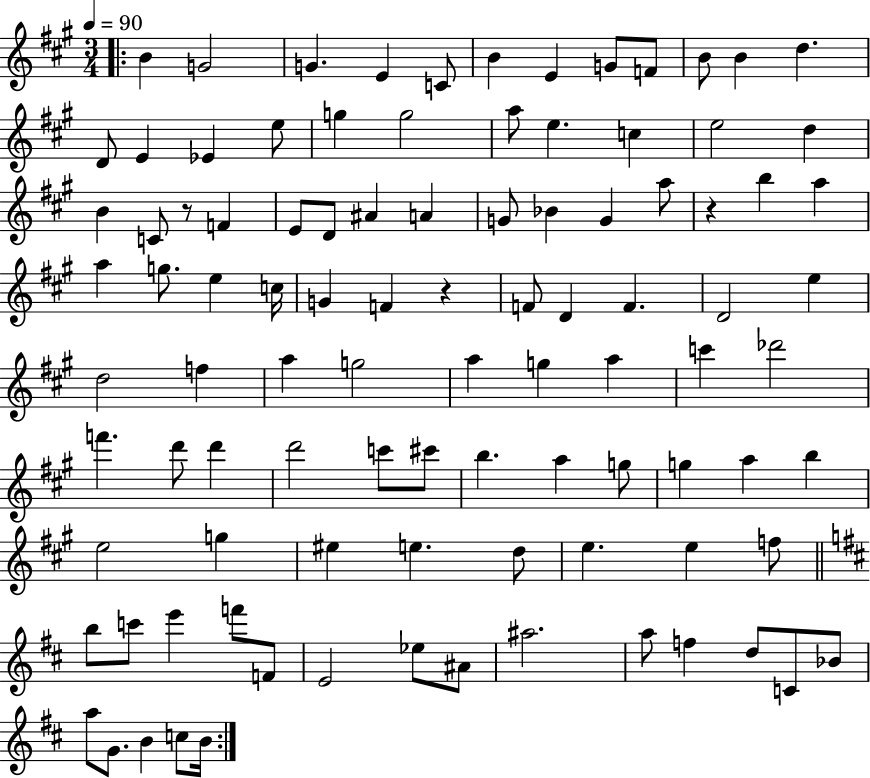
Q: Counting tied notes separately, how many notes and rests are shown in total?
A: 98